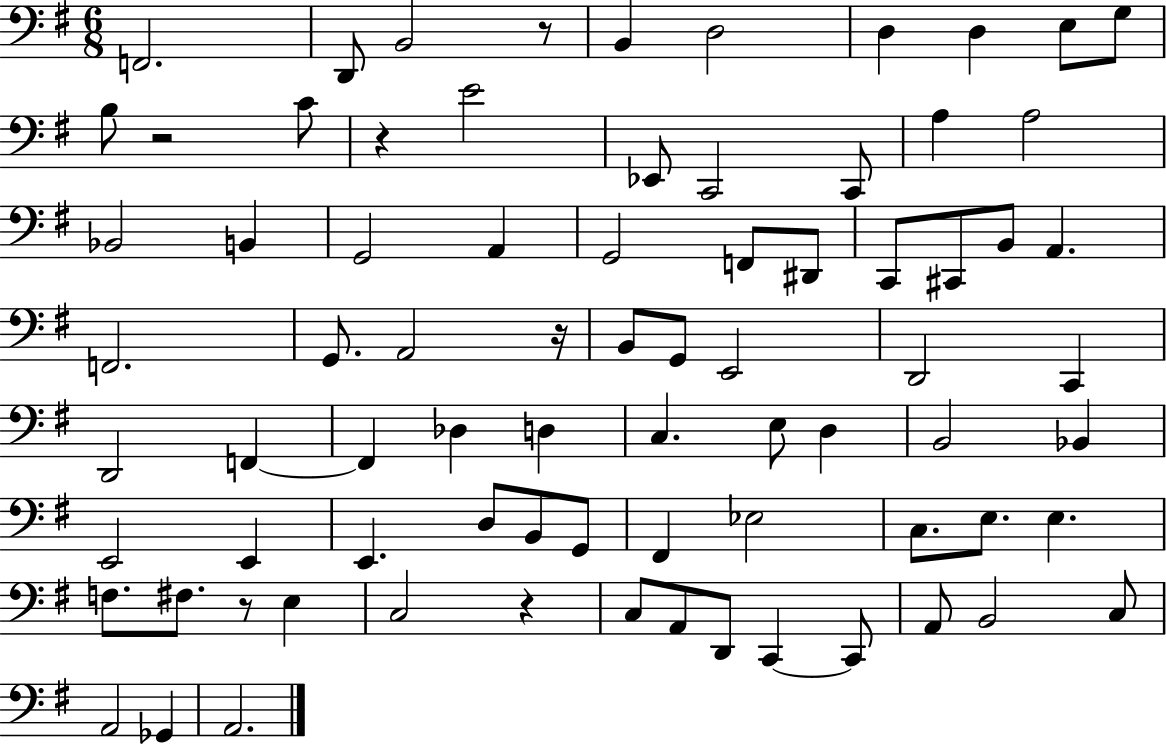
{
  \clef bass
  \numericTimeSignature
  \time 6/8
  \key g \major
  f,2. | d,8 b,2 r8 | b,4 d2 | d4 d4 e8 g8 | \break b8 r2 c'8 | r4 e'2 | ees,8 c,2 c,8 | a4 a2 | \break bes,2 b,4 | g,2 a,4 | g,2 f,8 dis,8 | c,8 cis,8 b,8 a,4. | \break f,2. | g,8. a,2 r16 | b,8 g,8 e,2 | d,2 c,4 | \break d,2 f,4~ | f,4 des4 d4 | c4. e8 d4 | b,2 bes,4 | \break e,2 e,4 | e,4. d8 b,8 g,8 | fis,4 ees2 | c8. e8. e4. | \break f8. fis8. r8 e4 | c2 r4 | c8 a,8 d,8 c,4~ c,8 | a,8 b,2 c8 | \break a,2 ges,4 | a,2. | \bar "|."
}